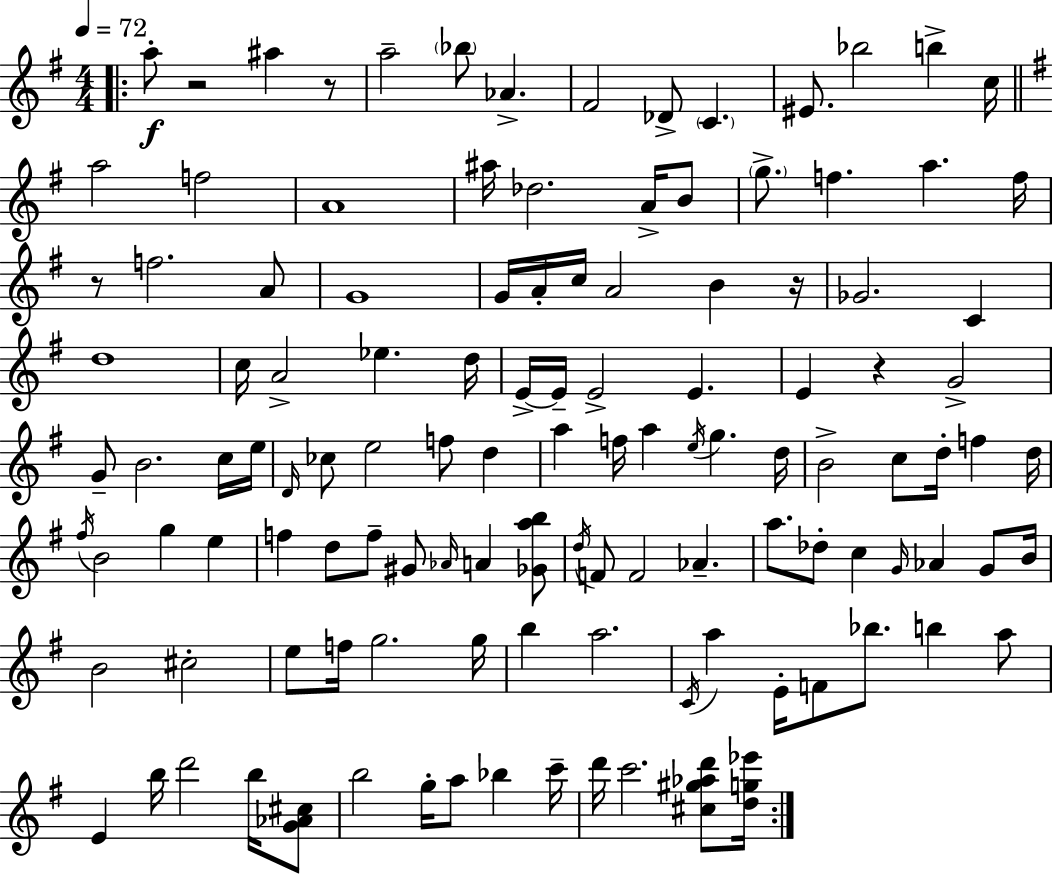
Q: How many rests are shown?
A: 5